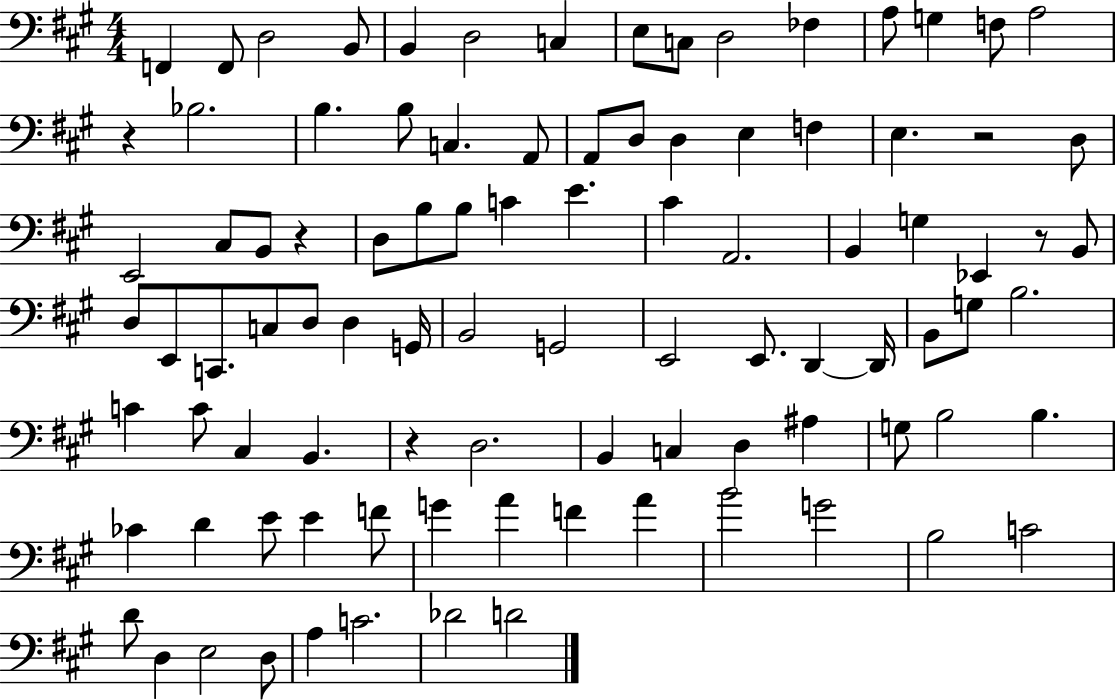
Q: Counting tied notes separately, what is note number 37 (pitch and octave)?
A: A2